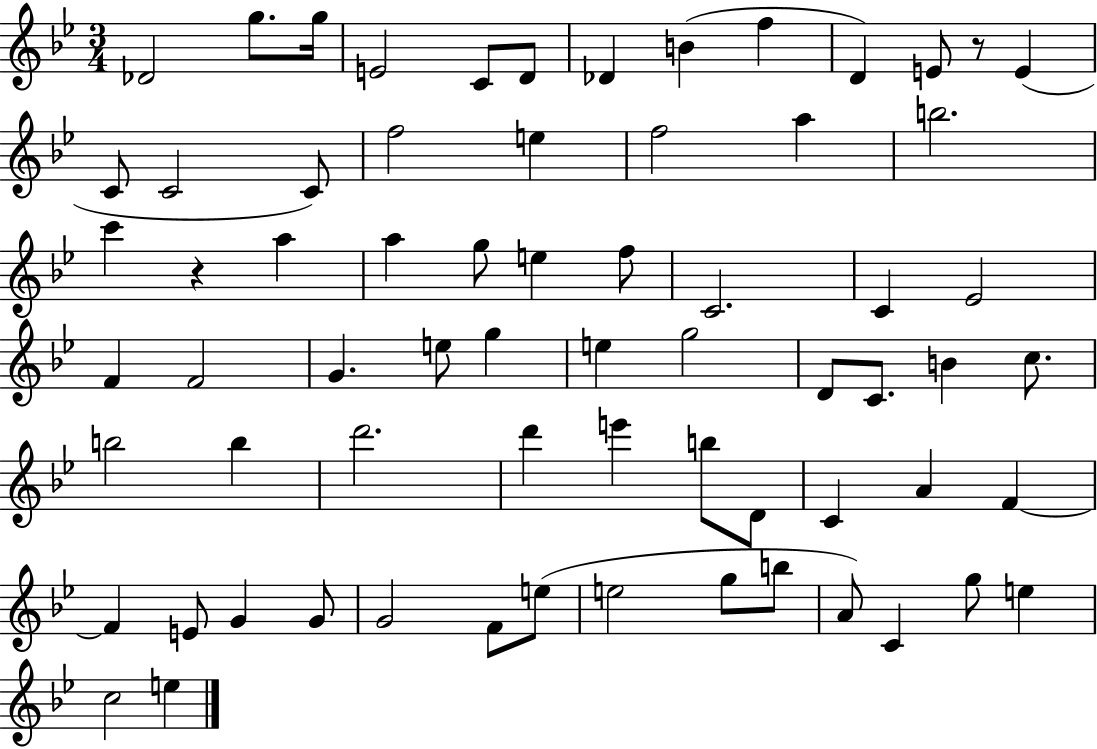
{
  \clef treble
  \numericTimeSignature
  \time 3/4
  \key bes \major
  des'2 g''8. g''16 | e'2 c'8 d'8 | des'4 b'4( f''4 | d'4) e'8 r8 e'4( | \break c'8 c'2 c'8) | f''2 e''4 | f''2 a''4 | b''2. | \break c'''4 r4 a''4 | a''4 g''8 e''4 f''8 | c'2. | c'4 ees'2 | \break f'4 f'2 | g'4. e''8 g''4 | e''4 g''2 | d'8 c'8. b'4 c''8. | \break b''2 b''4 | d'''2. | d'''4 e'''4 b''8 d'8 | c'4 a'4 f'4~ | \break f'4 e'8 g'4 g'8 | g'2 f'8 e''8( | e''2 g''8 b''8 | a'8) c'4 g''8 e''4 | \break c''2 e''4 | \bar "|."
}